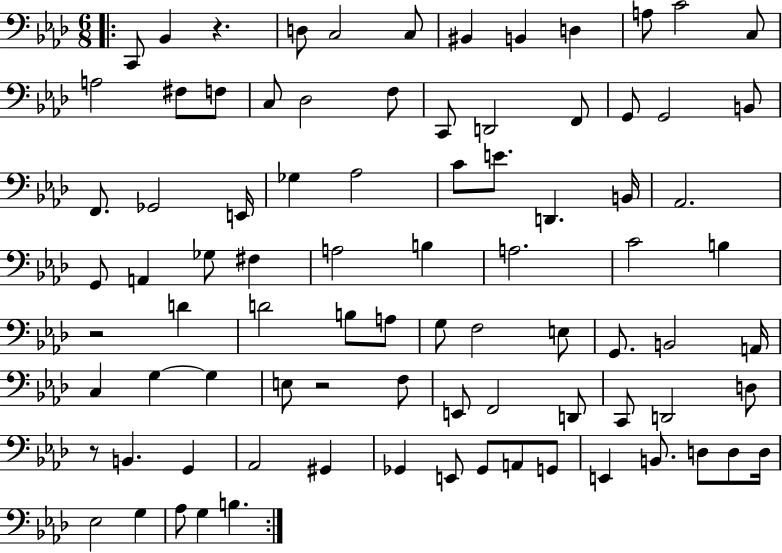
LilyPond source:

{
  \clef bass
  \numericTimeSignature
  \time 6/8
  \key aes \major
  \repeat volta 2 { \bar ".|:" c,8 bes,4 r4. | d8 c2 c8 | bis,4 b,4 d4 | a8 c'2 c8 | \break a2 fis8 f8 | c8 des2 f8 | c,8 d,2 f,8 | g,8 g,2 b,8 | \break f,8. ges,2 e,16 | ges4 aes2 | c'8 e'8. d,4. b,16 | aes,2. | \break g,8 a,4 ges8 fis4 | a2 b4 | a2. | c'2 b4 | \break r2 d'4 | d'2 b8 a8 | g8 f2 e8 | g,8. b,2 a,16 | \break c4 g4~ g4 | e8 r2 f8 | e,8 f,2 d,8 | c,8 d,2 d8 | \break r8 b,4. g,4 | aes,2 gis,4 | ges,4 e,8 ges,8 a,8 g,8 | e,4 b,8. d8 d8 d16 | \break ees2 g4 | aes8 g4 b4. | }
}